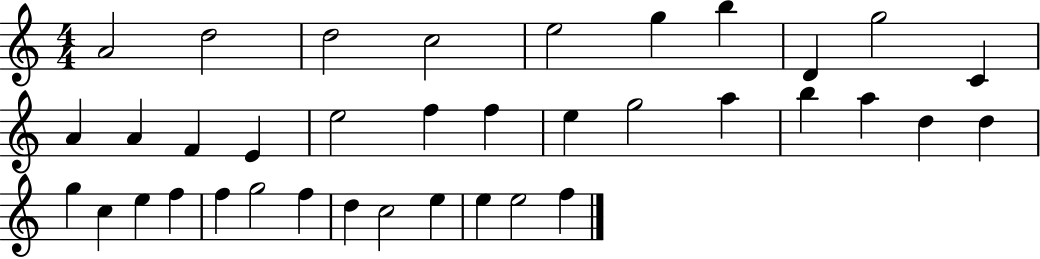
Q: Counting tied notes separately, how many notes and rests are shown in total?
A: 37